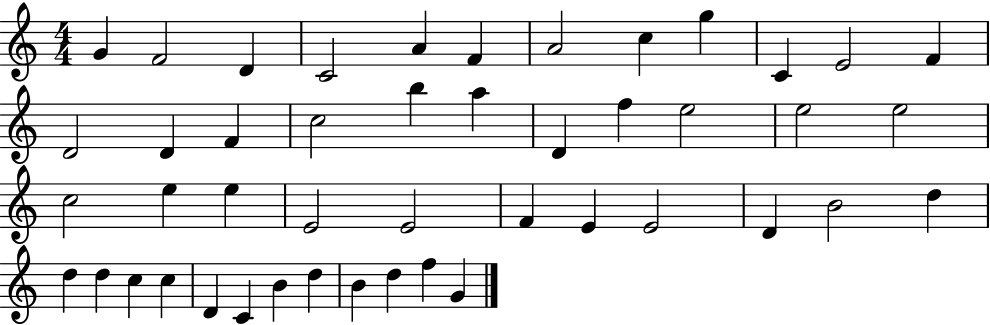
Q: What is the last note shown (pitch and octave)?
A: G4